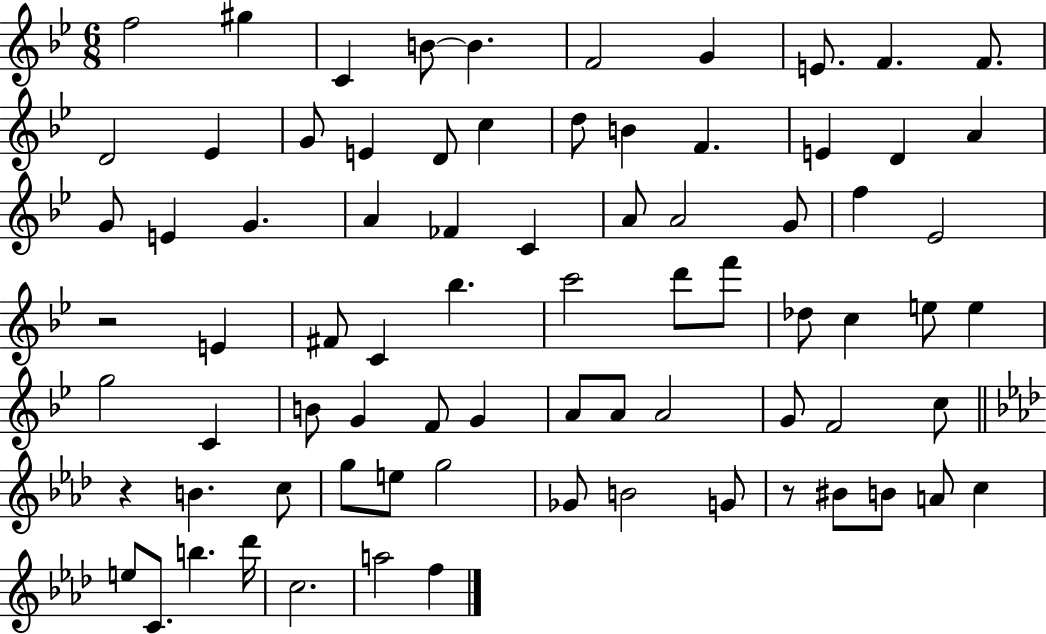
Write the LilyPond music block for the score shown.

{
  \clef treble
  \numericTimeSignature
  \time 6/8
  \key bes \major
  f''2 gis''4 | c'4 b'8~ b'4. | f'2 g'4 | e'8. f'4. f'8. | \break d'2 ees'4 | g'8 e'4 d'8 c''4 | d''8 b'4 f'4. | e'4 d'4 a'4 | \break g'8 e'4 g'4. | a'4 fes'4 c'4 | a'8 a'2 g'8 | f''4 ees'2 | \break r2 e'4 | fis'8 c'4 bes''4. | c'''2 d'''8 f'''8 | des''8 c''4 e''8 e''4 | \break g''2 c'4 | b'8 g'4 f'8 g'4 | a'8 a'8 a'2 | g'8 f'2 c''8 | \break \bar "||" \break \key f \minor r4 b'4. c''8 | g''8 e''8 g''2 | ges'8 b'2 g'8 | r8 bis'8 b'8 a'8 c''4 | \break e''8 c'8. b''4. des'''16 | c''2. | a''2 f''4 | \bar "|."
}